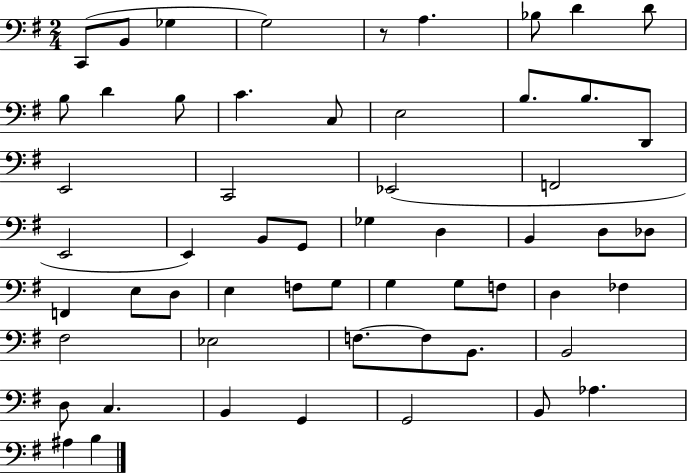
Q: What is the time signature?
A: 2/4